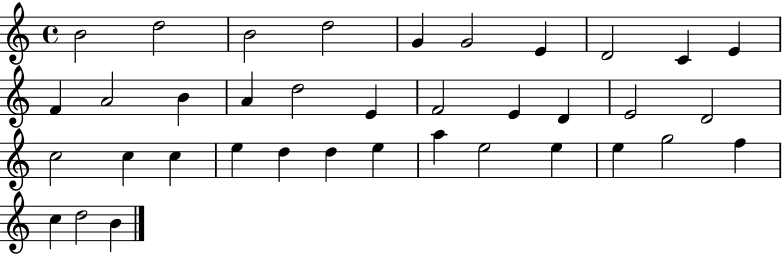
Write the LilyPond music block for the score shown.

{
  \clef treble
  \time 4/4
  \defaultTimeSignature
  \key c \major
  b'2 d''2 | b'2 d''2 | g'4 g'2 e'4 | d'2 c'4 e'4 | \break f'4 a'2 b'4 | a'4 d''2 e'4 | f'2 e'4 d'4 | e'2 d'2 | \break c''2 c''4 c''4 | e''4 d''4 d''4 e''4 | a''4 e''2 e''4 | e''4 g''2 f''4 | \break c''4 d''2 b'4 | \bar "|."
}